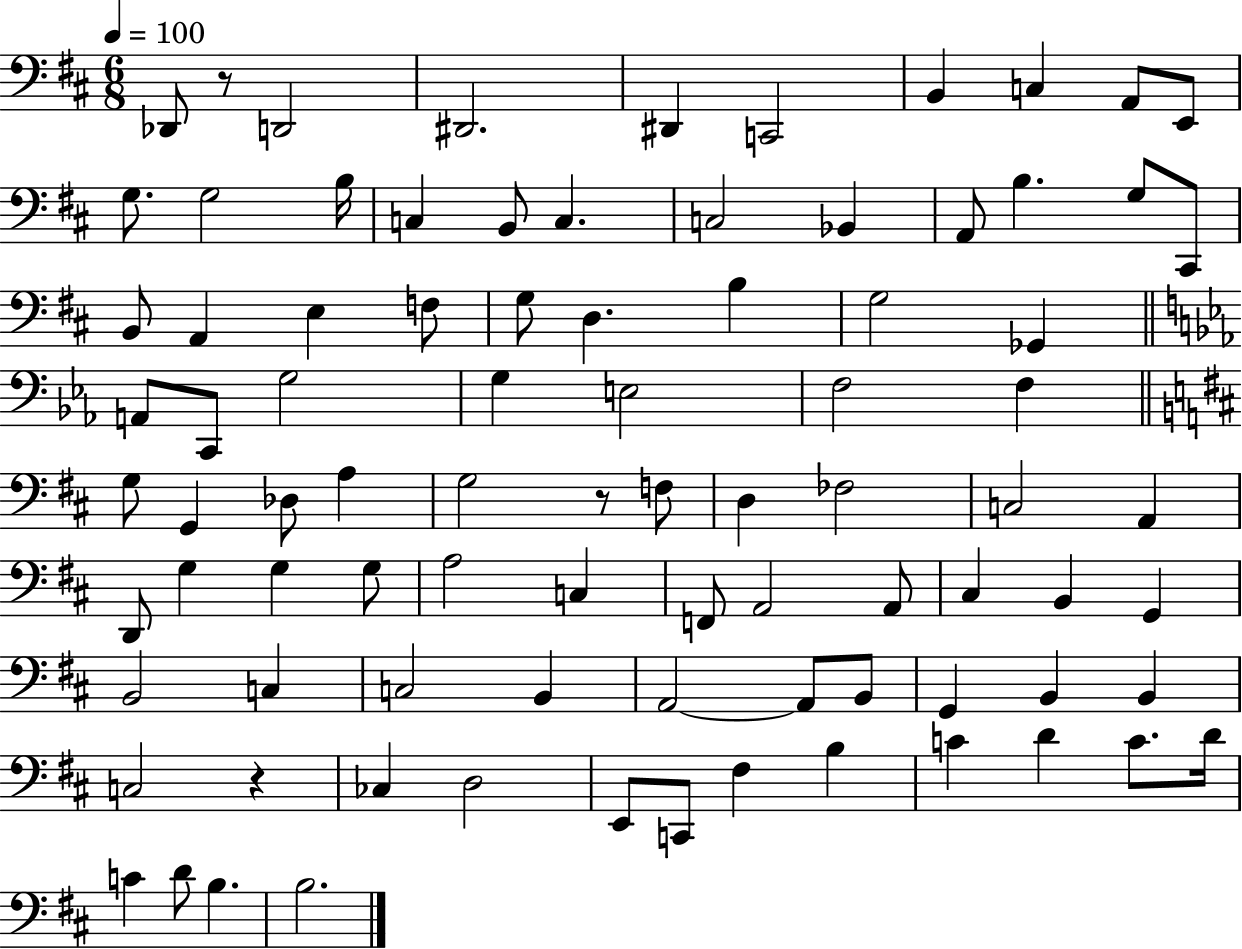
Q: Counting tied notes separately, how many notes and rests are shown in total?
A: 87